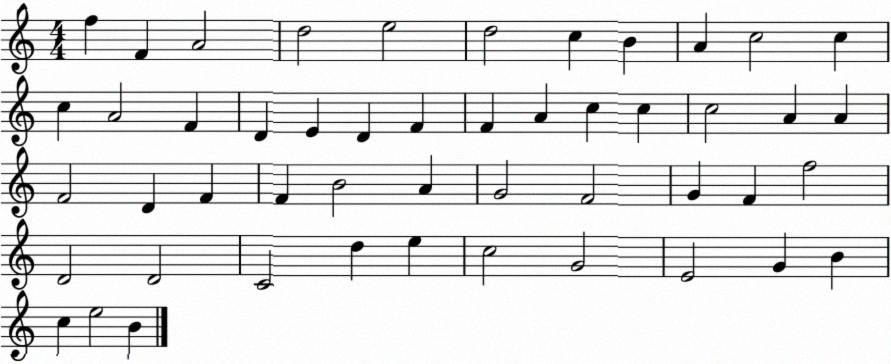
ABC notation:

X:1
T:
M:4/4
L:1/8
K:C
f2 F2 A4 | d4 e4 | d4 c2 B2 | A2 c4 c2 |
c2 A4 F2 | D2 E2 D2 F2 | F2 A2 c2 c2 | c4 A2 A2 |
F4 D2 F2 | F2 B4 A2 | G4 F4 | G2 F2 f4 |
D4 D4 | C4 d2 e2 | c4 G4 | E4 G2 B2 |
c2 e4 B2 |]